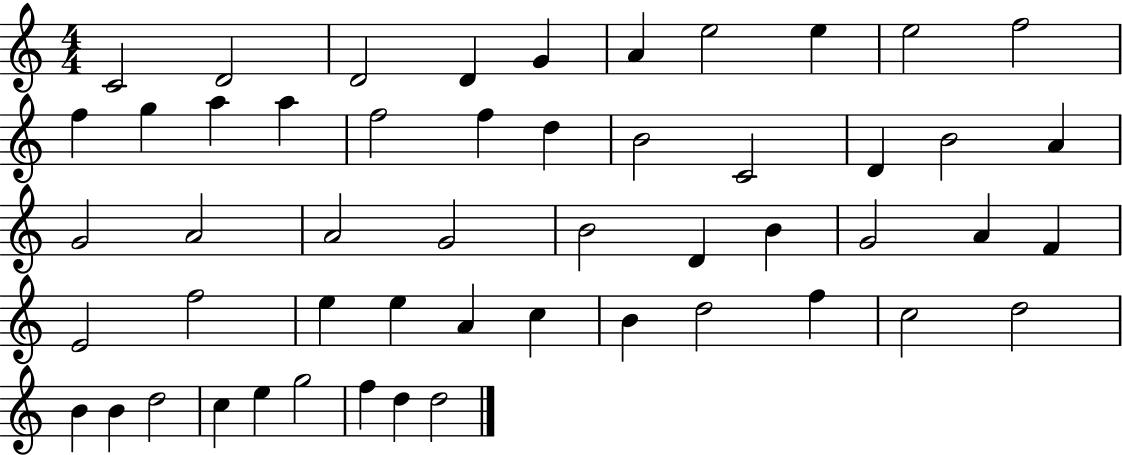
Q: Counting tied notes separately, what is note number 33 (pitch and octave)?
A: E4